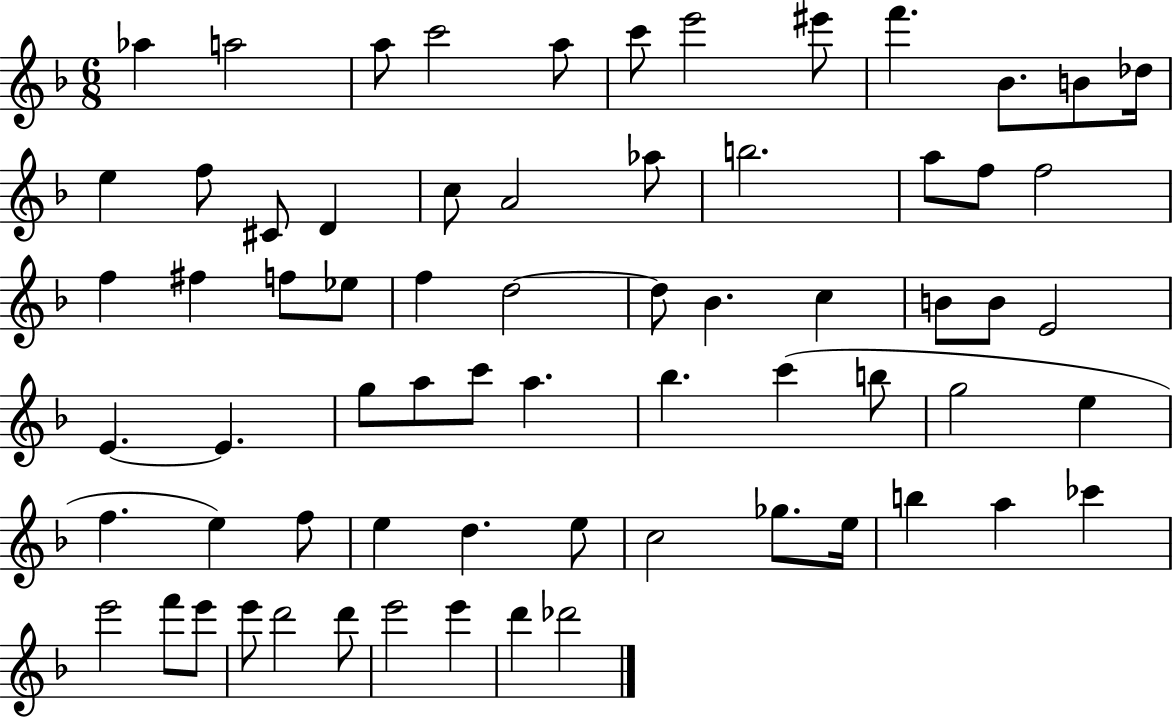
Ab5/q A5/h A5/e C6/h A5/e C6/e E6/h E#6/e F6/q. Bb4/e. B4/e Db5/s E5/q F5/e C#4/e D4/q C5/e A4/h Ab5/e B5/h. A5/e F5/e F5/h F5/q F#5/q F5/e Eb5/e F5/q D5/h D5/e Bb4/q. C5/q B4/e B4/e E4/h E4/q. E4/q. G5/e A5/e C6/e A5/q. Bb5/q. C6/q B5/e G5/h E5/q F5/q. E5/q F5/e E5/q D5/q. E5/e C5/h Gb5/e. E5/s B5/q A5/q Cb6/q E6/h F6/e E6/e E6/e D6/h D6/e E6/h E6/q D6/q Db6/h